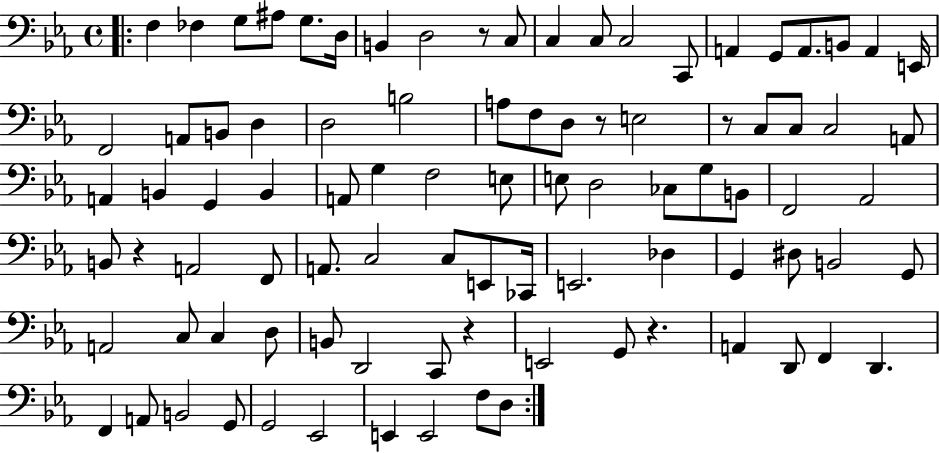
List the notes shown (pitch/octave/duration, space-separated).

F3/q Fb3/q G3/e A#3/e G3/e. D3/s B2/q D3/h R/e C3/e C3/q C3/e C3/h C2/e A2/q G2/e A2/e. B2/e A2/q E2/s F2/h A2/e B2/e D3/q D3/h B3/h A3/e F3/e D3/e R/e E3/h R/e C3/e C3/e C3/h A2/e A2/q B2/q G2/q B2/q A2/e G3/q F3/h E3/e E3/e D3/h Cb3/e G3/e B2/e F2/h Ab2/h B2/e R/q A2/h F2/e A2/e. C3/h C3/e E2/e Cb2/s E2/h. Db3/q G2/q D#3/e B2/h G2/e A2/h C3/e C3/q D3/e B2/e D2/h C2/e R/q E2/h G2/e R/q. A2/q D2/e F2/q D2/q. F2/q A2/e B2/h G2/e G2/h Eb2/h E2/q E2/h F3/e D3/e